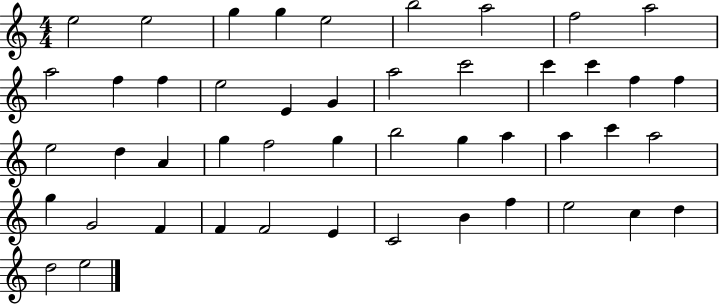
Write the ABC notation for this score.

X:1
T:
M:4/4
L:1/8
K:C
e4 e4 | g2 g2 e4 | b4 a4 | f4 a4 |
a4 f2 f2 | e4 E2 G2 | a4 c'4 | c'2 c'2 f2 f2 |
e4 d2 A2 | g2 f4 g2 | b4 g2 a2 | a2 c'2 a4 |
g2 G4 F2 | F2 F4 E2 | C4 B2 f2 | e4 c2 d2 |
d4 e4 |]